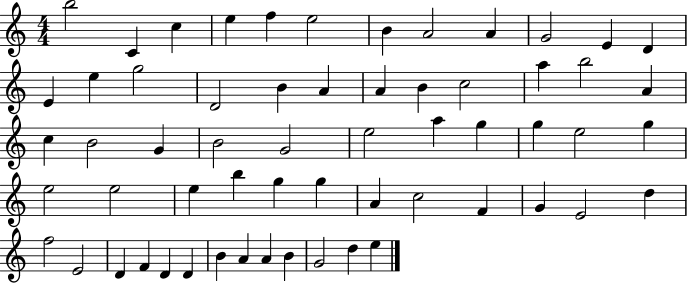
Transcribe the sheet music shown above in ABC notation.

X:1
T:
M:4/4
L:1/8
K:C
b4 C2 c2 | e2 f2 e4 | B2 A4 A2 | G4 E2 D2 |
E2 e2 g4 | D4 B2 A2 | A2 B2 c4 | a2 b4 A2 |
c2 B4 G2 | B4 G4 | e4 a2 g2 | g2 e4 g2 |
e4 e4 | e2 b2 g2 g2 | A2 c4 F2 | G2 E4 d2 |
f4 E4 | D2 F2 D2 D2 | B2 A2 A2 B2 | G4 d2 e2 |]